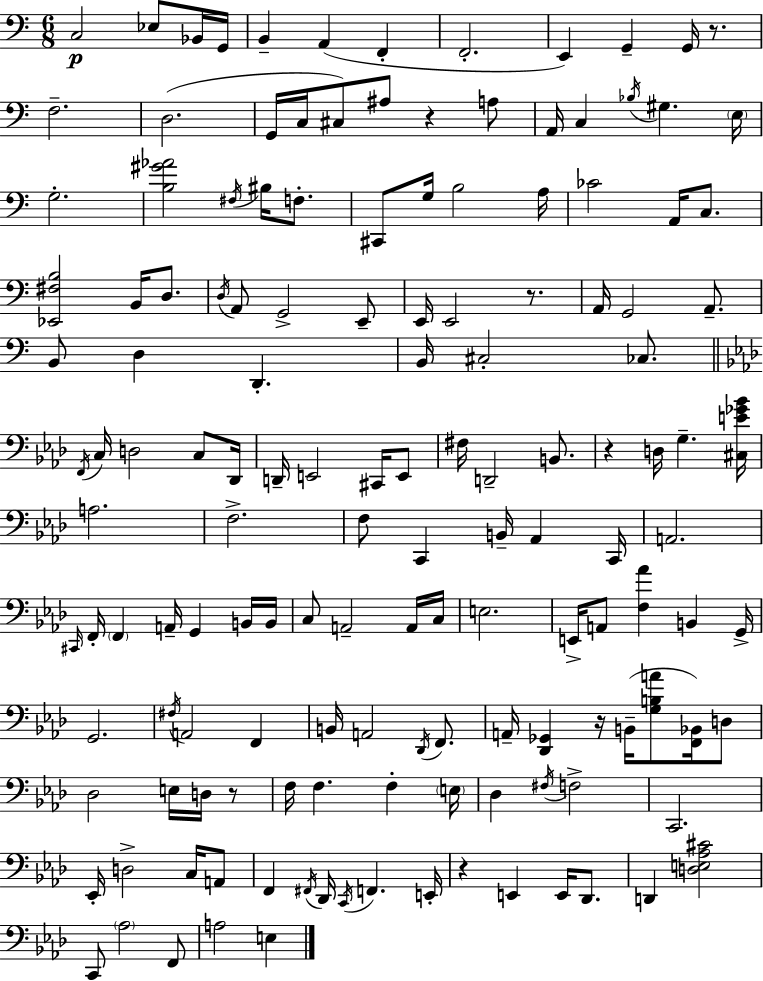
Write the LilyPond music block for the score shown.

{
  \clef bass
  \numericTimeSignature
  \time 6/8
  \key a \minor
  c2\p ees8 bes,16 g,16 | b,4-- a,4( f,4-. | f,2.-. | e,4) g,4-- g,16 r8. | \break f2.-- | d2.( | g,16 c16 cis8) ais8 r4 a8 | a,16 c4 \acciaccatura { bes16 } gis4. \parenthesize e16 | \break g2.-. | <b gis' aes'>2 \acciaccatura { fis16 } bis16 f8.-. | cis,8 g16 b2 a16 | ces'2 a,16 c8. | \break <ees, fis b>2 b,16 d8. | \acciaccatura { d16 } a,8 g,2-> e,8-- | e,16 e,2 r8. | a,16 g,2 a,8.-- | \break b,8 d4 d,4.-. | b,16 cis2-. ces8. | \bar "||" \break \key f \minor \acciaccatura { f,16 } c16 d2 c8 des,16 | d,16-- e,2 cis,16 e,8 | fis16 d,2-- b,8. | r4 d16 g4.-- <cis e' ges' bes'>16 | \break a2. | f2.-> | f8 c,4 b,16-- aes,4 c,16 | a,2. | \break \grace { cis,16 } f,16-. \parenthesize f,4 a,16-- g,4 b,16 b,16 | c8 a,2-- a,16 c16 | e2. | e,16-> a,8 <f aes'>4 b,4 g,16-> | \break g,2. | \acciaccatura { fis16 } a,2 f,4 | b,16 a,2 \acciaccatura { des,16 } f,8. | a,16-- <des, ges,>4 r16 b,16--( <g b a'>8 <f, bes,>16) d8 | \break des2 e16 d16 r8 | f16 f4. f4-. \parenthesize e16 | des4 \acciaccatura { fis16 } f2-> | c,2. | \break ees,16-. d2-> c16 a,8 | f,4 \acciaccatura { fis,16 } des,16 \acciaccatura { c,16 } f,4. e,16-. | r4 e,4 e,16 des,8. | d,4 <d e aes cis'>2 | \break c,8 \parenthesize aes2 f,8 | a2 e4 | \bar "|."
}